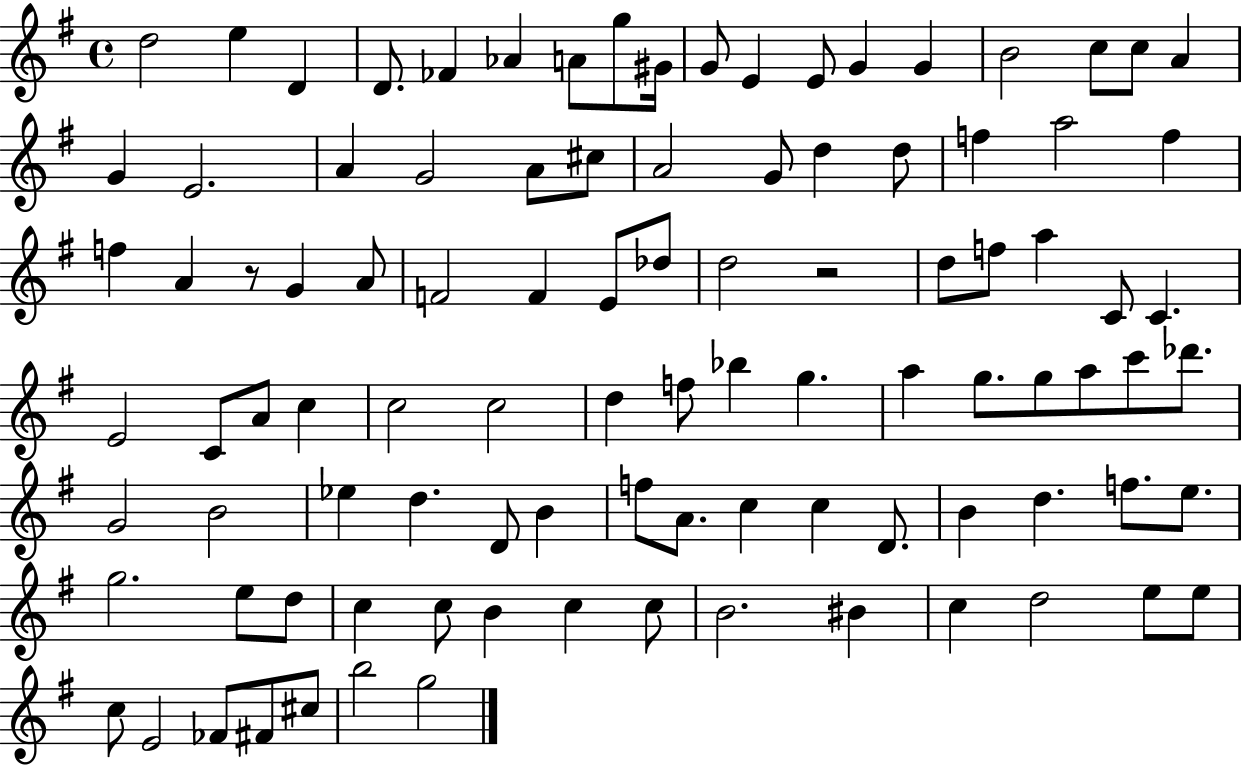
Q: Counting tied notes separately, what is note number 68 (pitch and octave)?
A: F5